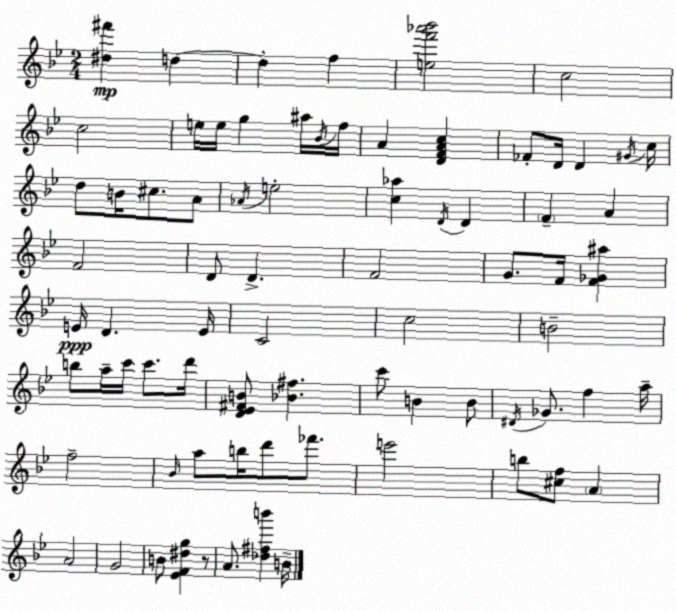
X:1
T:
M:2/4
L:1/8
K:Bb
!mp![^d^f']2 =d2- | .d2 f2 | [=ef'_a'b']4 | c4 |
c4 | =e/2 =e/2 g2 ^a/2 {/B/2} f/2 | A2 [DFAc]2 | ._F D/2 D2 {/^G/2} c/2 |
d =B/2 ^c3/2 A | {/_A/2} .=e4 | [c_a]2 {/D/2} D2 | !tenuto!F2 A2 |
F4 | D !accent!D3 | F4 | G3/2 F/2 [F_G^a]2 |
!ppp!=E/2 D3 =E/2 | C4 | c4 | !tenuto!=B4 |
=b !tenuto!a/2 c'/2 c'3/2 d'/2 | [DE^F=B] [_B^f]3 | c' =B2 =B | {/^D/2} _G3/2 f2 !tenuto!a/2 |
!tenuto!f4 | {B/2} a =b/2 d' _f'3/2 | =e'4 | =b [^cf] A2 |
A4 | G4 | =B [EF^dg]2 z | A3/2 [_d^f=b']2 !tenuto!=B/2 |]